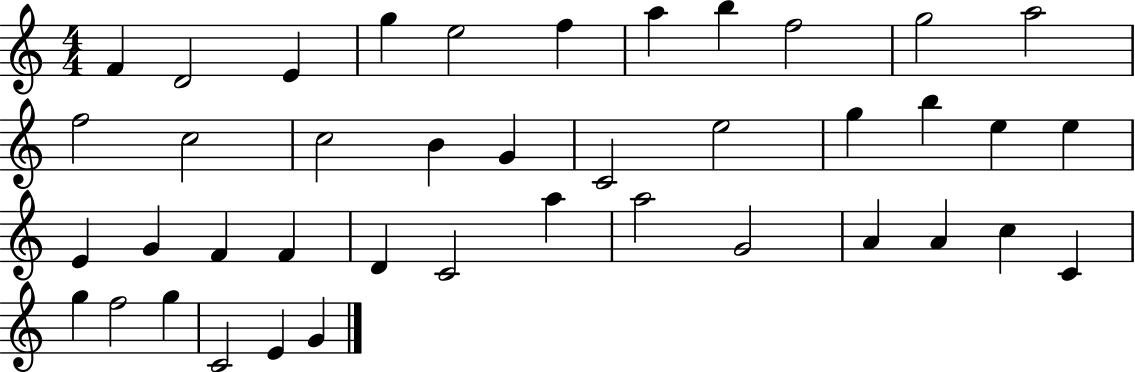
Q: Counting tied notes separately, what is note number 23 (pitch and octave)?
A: E4